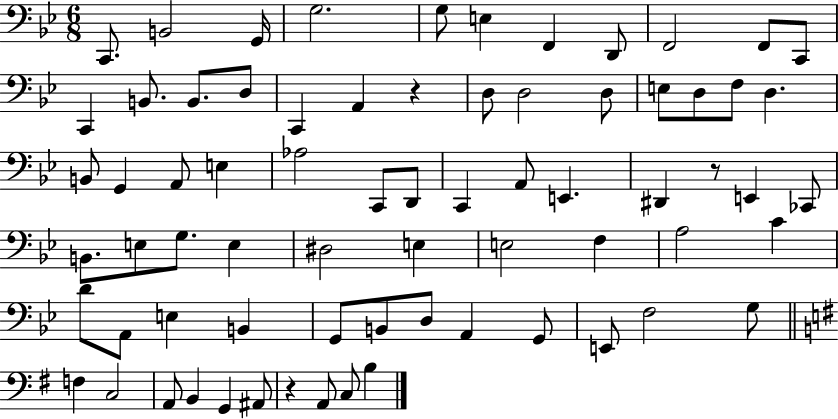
{
  \clef bass
  \numericTimeSignature
  \time 6/8
  \key bes \major
  c,8. b,2 g,16 | g2. | g8 e4 f,4 d,8 | f,2 f,8 c,8 | \break c,4 b,8. b,8. d8 | c,4 a,4 r4 | d8 d2 d8 | e8 d8 f8 d4. | \break b,8 g,4 a,8 e4 | aes2 c,8 d,8 | c,4 a,8 e,4. | dis,4 r8 e,4 ces,8 | \break b,8. e8 g8. e4 | dis2 e4 | e2 f4 | a2 c'4 | \break d'8 a,8 e4 b,4 | g,8 b,8 d8 a,4 g,8 | e,8 f2 g8 | \bar "||" \break \key g \major f4 c2 | a,8 b,4 g,4 ais,8 | r4 a,8 c8 b4 | \bar "|."
}